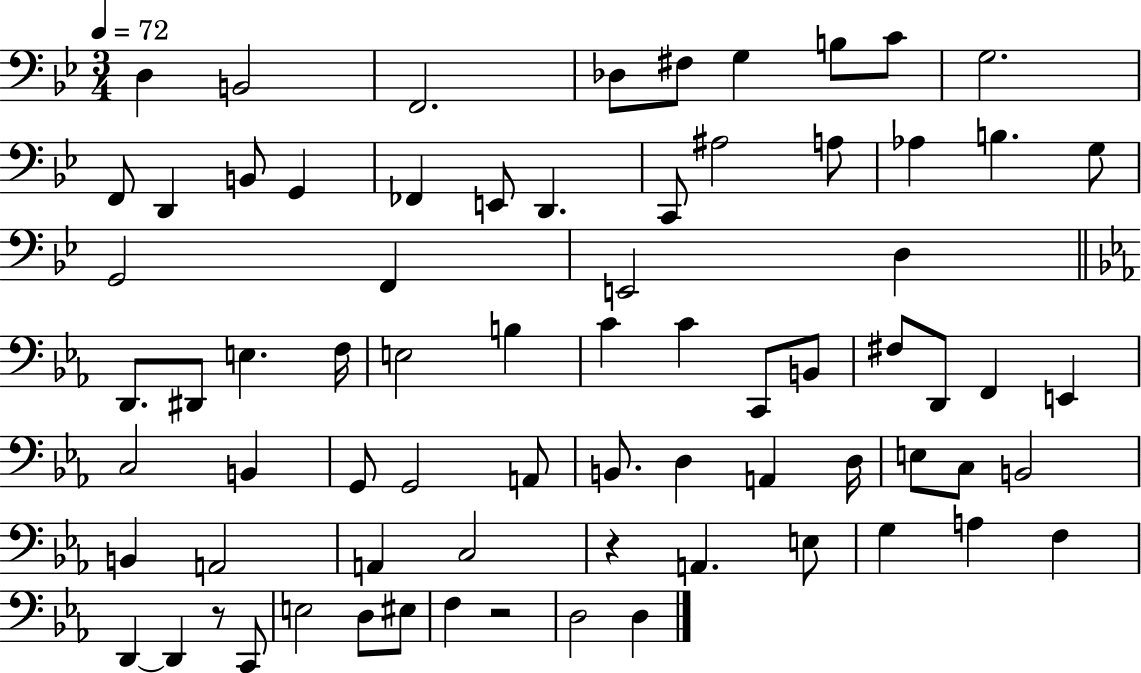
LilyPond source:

{
  \clef bass
  \numericTimeSignature
  \time 3/4
  \key bes \major
  \tempo 4 = 72
  d4 b,2 | f,2. | des8 fis8 g4 b8 c'8 | g2. | \break f,8 d,4 b,8 g,4 | fes,4 e,8 d,4. | c,8 ais2 a8 | aes4 b4. g8 | \break g,2 f,4 | e,2 d4 | \bar "||" \break \key c \minor d,8. dis,8 e4. f16 | e2 b4 | c'4 c'4 c,8 b,8 | fis8 d,8 f,4 e,4 | \break c2 b,4 | g,8 g,2 a,8 | b,8. d4 a,4 d16 | e8 c8 b,2 | \break b,4 a,2 | a,4 c2 | r4 a,4. e8 | g4 a4 f4 | \break d,4~ d,4 r8 c,8 | e2 d8 eis8 | f4 r2 | d2 d4 | \break \bar "|."
}